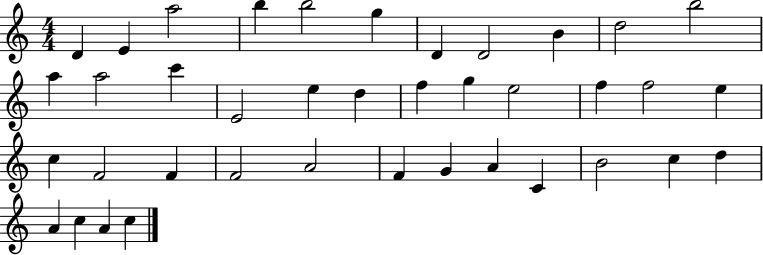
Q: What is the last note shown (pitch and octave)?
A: C5